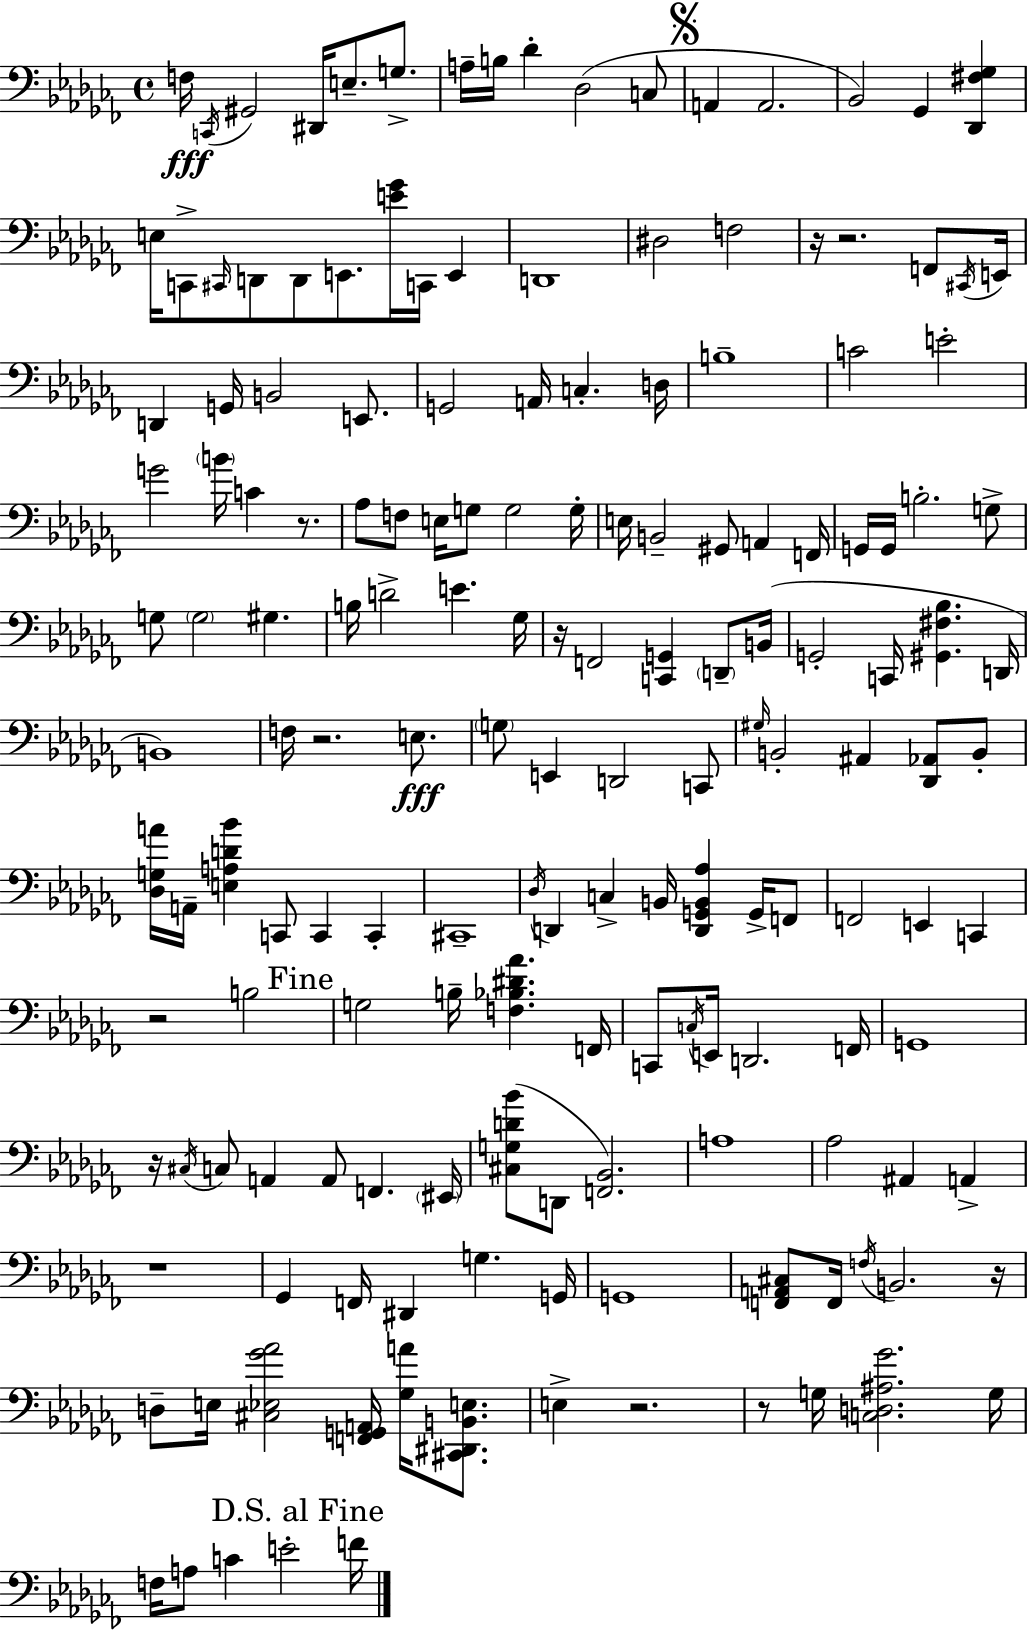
F3/s {C2/s} G#2/h D#2/s E3/e. G3/e. A3/s B3/s Db4/q Db3/h C3/e A2/q A2/h. Bb2/h Gb2/q [Db2,F#3,Gb3]/q E3/s C2/e {C#2/s} D2/e D2/e E2/e. [E4,Gb4]/s C2/s E2/q D2/w D#3/h F3/h R/s R/h. F2/e {C#2/s} E2/s D2/q G2/s B2/h E2/e. G2/h A2/s C3/q. D3/s B3/w C4/h E4/h G4/h B4/s C4/q R/e. Ab3/e F3/e E3/s G3/e G3/h G3/s E3/s B2/h G#2/e A2/q F2/s G2/s G2/s B3/h. G3/e G3/e G3/h G#3/q. B3/s D4/h E4/q. Gb3/s R/s F2/h [C2,G2]/q D2/e B2/s G2/h C2/s [G#2,F#3,Bb3]/q. D2/s B2/w F3/s R/h. E3/e. G3/e E2/q D2/h C2/e {G#3/s} B2/h A#2/q [Db2,Ab2]/e B2/e [Db3,G3,A4]/s A2/s [E3,A3,D4,Bb4]/q C2/e C2/q C2/q C#2/w {Db3/s} D2/q C3/q B2/s [D2,G2,B2,Ab3]/q G2/s F2/e F2/h E2/q C2/q R/h B3/h G3/h B3/s [F3,Bb3,D#4,Ab4]/q. F2/s C2/e {C3/s} E2/s D2/h. F2/s G2/w R/s {C#3/s} C3/e A2/q A2/e F2/q. E#2/s [C#3,G3,D4,Bb4]/e D2/e [F2,Bb2]/h. A3/w Ab3/h A#2/q A2/q R/w Gb2/q F2/s D#2/q G3/q. G2/s G2/w [F2,A2,C#3]/e F2/s {F3/s} B2/h. R/s D3/e E3/s [C#3,Eb3,Gb4,Ab4]/h [F2,G2,A2]/s [Gb3,A4]/s [C#2,D#2,B2,E3]/e. E3/q R/h. R/e G3/s [C3,D3,A#3,Gb4]/h. G3/s F3/s A3/e C4/q E4/h F4/s